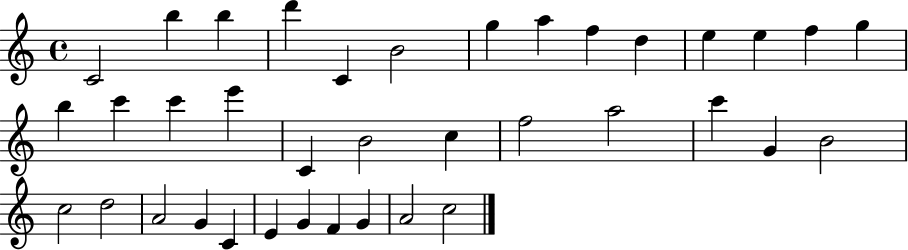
C4/h B5/q B5/q D6/q C4/q B4/h G5/q A5/q F5/q D5/q E5/q E5/q F5/q G5/q B5/q C6/q C6/q E6/q C4/q B4/h C5/q F5/h A5/h C6/q G4/q B4/h C5/h D5/h A4/h G4/q C4/q E4/q G4/q F4/q G4/q A4/h C5/h